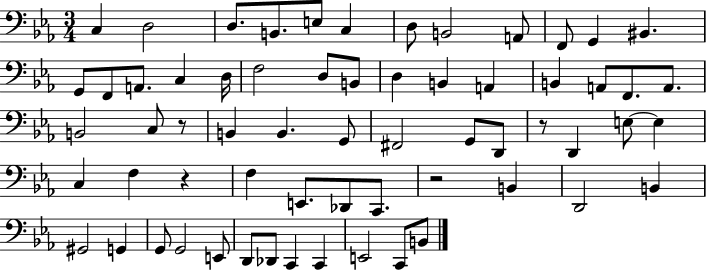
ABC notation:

X:1
T:
M:3/4
L:1/8
K:Eb clef=bass
C,2 D,4 | D,3/2 =B,,3/2 =E, C,2 | D, =B,,4 =A,, | F,, G,,2 ^B,,3 |
G,, F,, =A,,3/2 C,2 D,/2 | F,4 D, =B,, | D,2 =B,,2 =A,,2 | =B,,2 =A,, F,,3/2 =A,,3/2 |
=B,,4 C, z | =B,,2 =B,,3 G,, | ^F,,4 G,, D,, | z D,,2 =E,- =E,2 |
C,2 F,2 z2 | F,2 =E,,3/2 _D,, C,,3/2 | z4 =B,,2 | D,,4 =B,,2 |
^G,,4 =G,,2 | G,, G,,4 =E,, | D,, _D,, C,,2 C,,2 | =E,,4 C,, =B,, |]